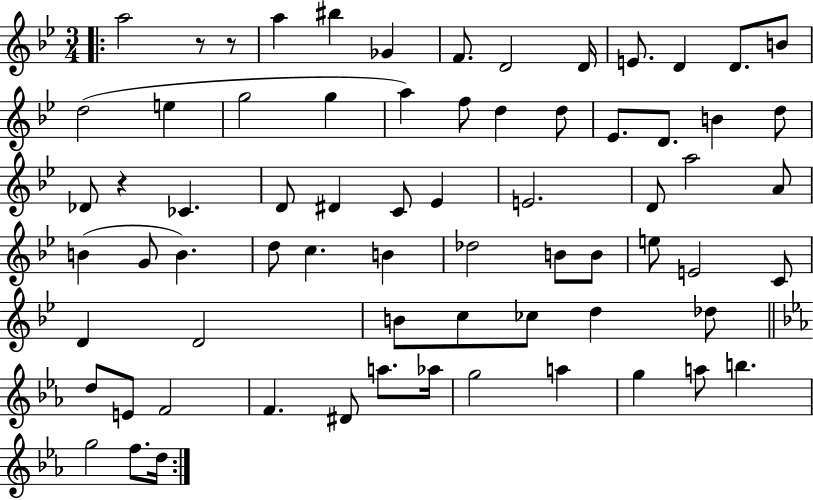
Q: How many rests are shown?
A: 3